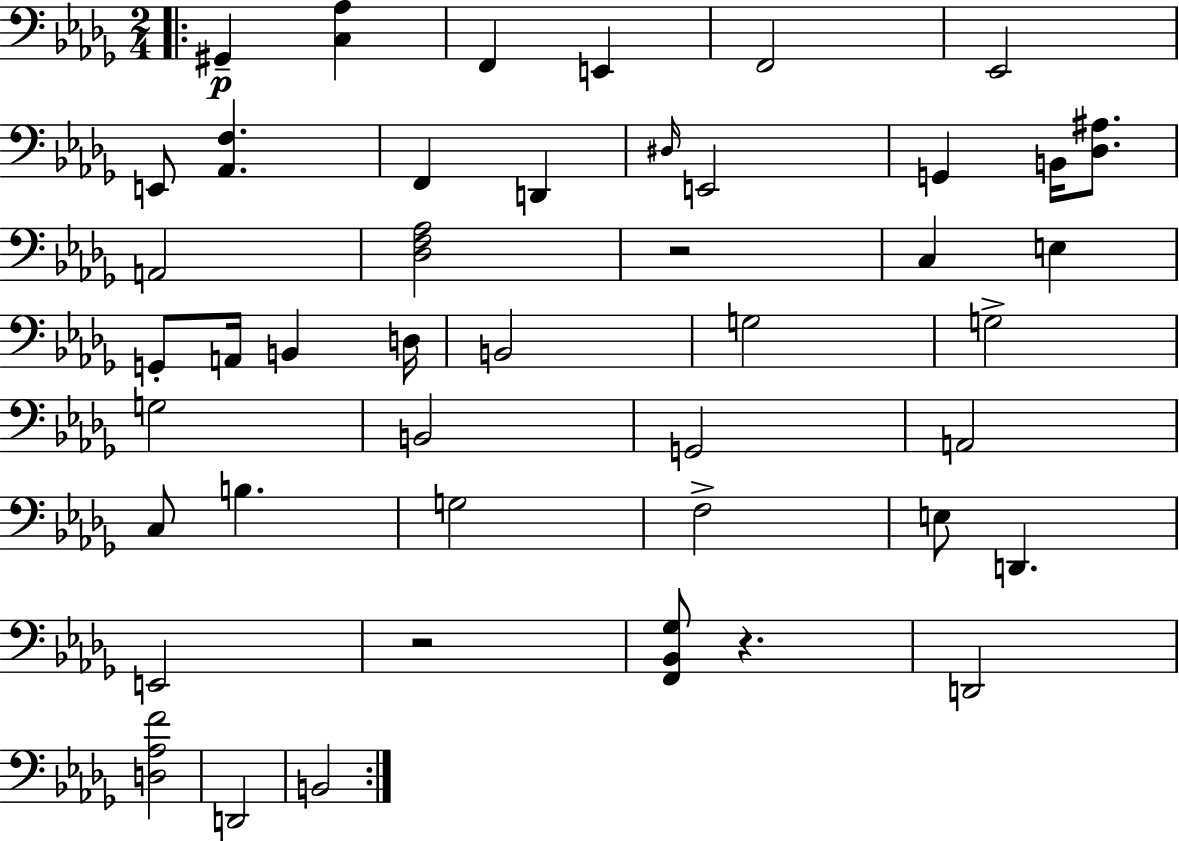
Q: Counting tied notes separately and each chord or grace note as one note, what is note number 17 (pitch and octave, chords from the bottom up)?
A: [Db3,F3,Ab3]